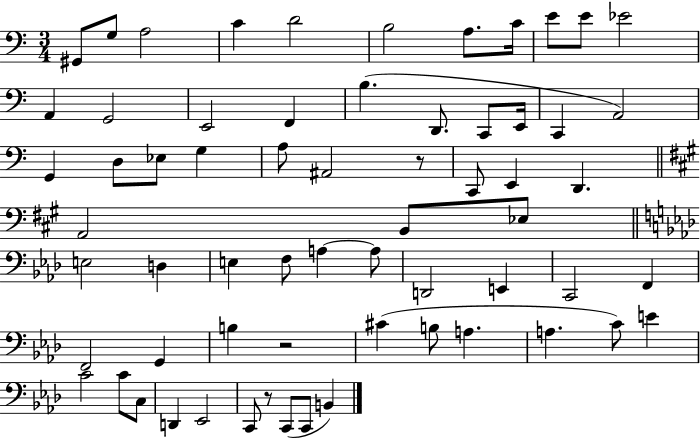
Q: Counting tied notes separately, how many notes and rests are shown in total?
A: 64